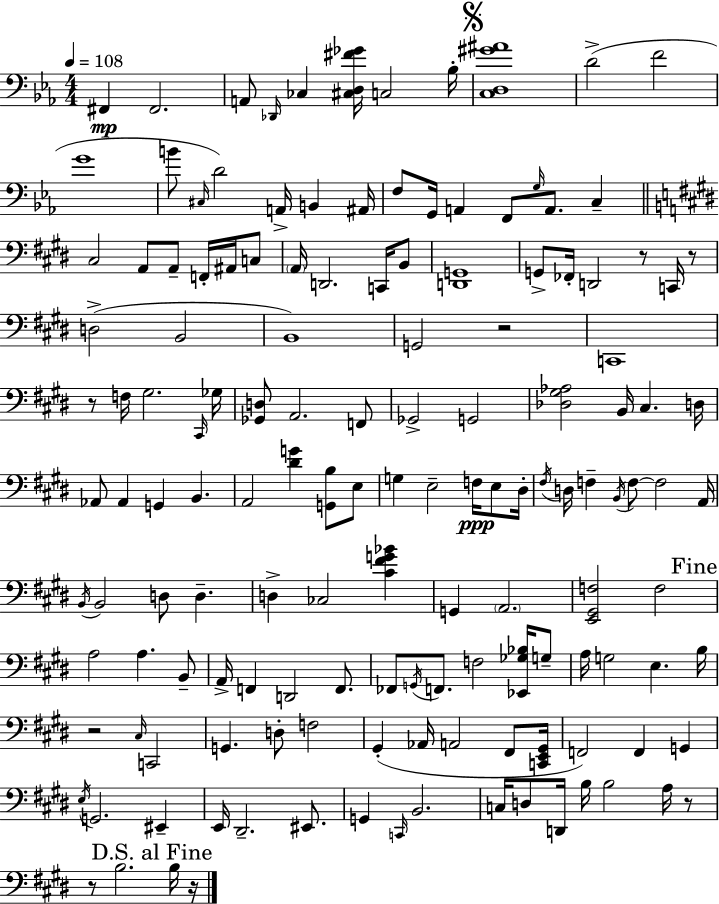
{
  \clef bass
  \numericTimeSignature
  \time 4/4
  \key ees \major
  \tempo 4 = 108
  fis,4\mp fis,2. | a,8 \grace { des,16 } ces4 <cis d fis' ges'>16 c2 bes16-. | \mark \markup { \musicglyph "scripts.segno" } <c d gis' ais'>1 | d'2->( f'2 | \break g'1 | b'8 \grace { cis16 } d'2) a,16-> b,4 ais,16 | f8 g,16 a,4 f,8 \grace { g16 } a,8. c4-- | \bar "||" \break \key e \major cis2 a,8 a,8-- f,16-. ais,16 c8 | \parenthesize a,16 d,2. c,16 b,8 | <d, g,>1 | g,8-> fes,16-. d,2 r8 c,16 r8 | \break d2->( b,2 | b,1) | g,2 r2 | c,1 | \break r8 f16 gis2. \grace { cis,16 } ges16 | <ges, d>8 a,2. f,8 | ges,2-> g,2 | <des gis aes>2 b,16 cis4. d16 | \break aes,8 aes,4 g,4 b,4. | a,2 <dis' g'>4 <g, b>8 e8 | g4 e2-- f16\ppp e8 dis16-. | \acciaccatura { fis16 } d16 f4-- \acciaccatura { b,16 } f8~ f2 a,16 | \break \acciaccatura { b,16 } b,2 d8 d4.-- | d4-> ces2 <cis' fis' g' bes'>4 | g,4 \parenthesize a,2. | <e, gis, f>2 f2 | \break \once \override Score.RehearsalMark.break-visibility = #begin-of-line-invisible \once \override Score.RehearsalMark.self-alignment-X = #RIGHT \mark "Fine" a2 a4. b,8-- | a,16-> f,4 d,2 f,8. | fes,8 \acciaccatura { g,16 } f,8. f2 <ees, ges bes>16 g8-- | a16 g2 e4. b16 | \break r2 \grace { cis16 } c,2 | g,4. d8-. f2 | gis,4-.( aes,16 a,2 fis,8 <c, e, gis,>16 | f,2) f,4 g,4 | \break \acciaccatura { e16 } g,2. eis,4-- | e,16 dis,2.-- eis,8. | g,4 \grace { c,16 } b,2. | c16 d8 d,16 b16 b2 a16 r8 | \break r8 b2. b16 r16 | \once \override Score.RehearsalMark.break-visibility = #begin-of-line-invisible \once \override Score.RehearsalMark.self-alignment-X = #RIGHT \mark "D.S. al Fine" \bar "|."
}